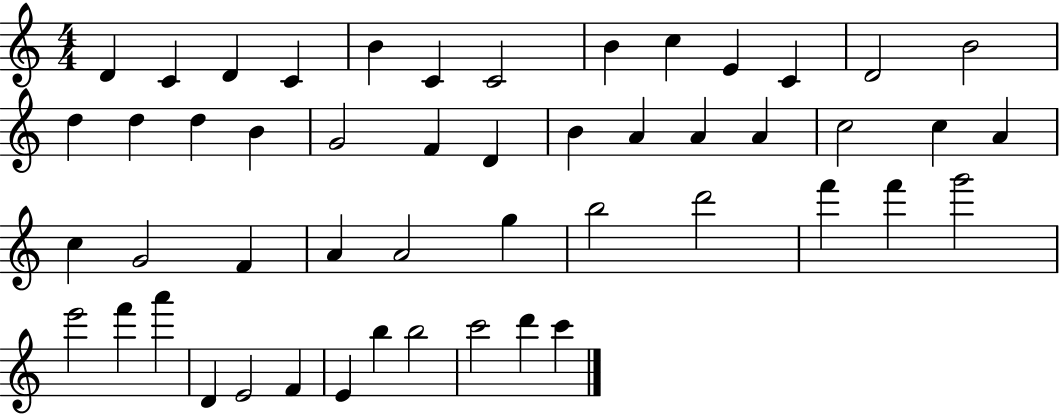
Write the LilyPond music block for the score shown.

{
  \clef treble
  \numericTimeSignature
  \time 4/4
  \key c \major
  d'4 c'4 d'4 c'4 | b'4 c'4 c'2 | b'4 c''4 e'4 c'4 | d'2 b'2 | \break d''4 d''4 d''4 b'4 | g'2 f'4 d'4 | b'4 a'4 a'4 a'4 | c''2 c''4 a'4 | \break c''4 g'2 f'4 | a'4 a'2 g''4 | b''2 d'''2 | f'''4 f'''4 g'''2 | \break e'''2 f'''4 a'''4 | d'4 e'2 f'4 | e'4 b''4 b''2 | c'''2 d'''4 c'''4 | \break \bar "|."
}